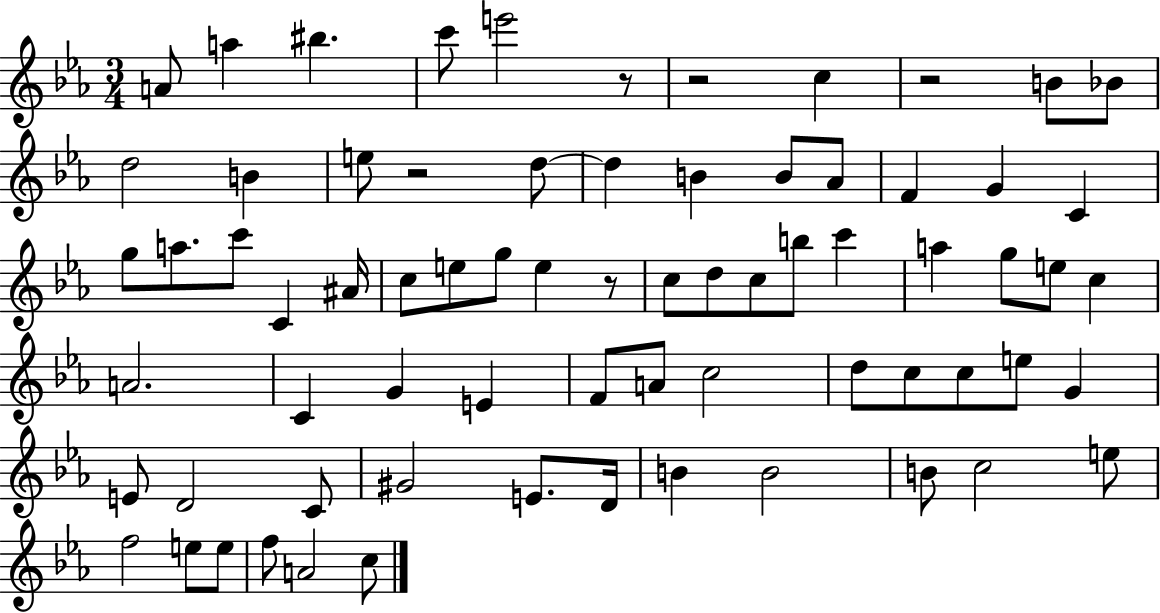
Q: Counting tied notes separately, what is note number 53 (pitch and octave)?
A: G#4